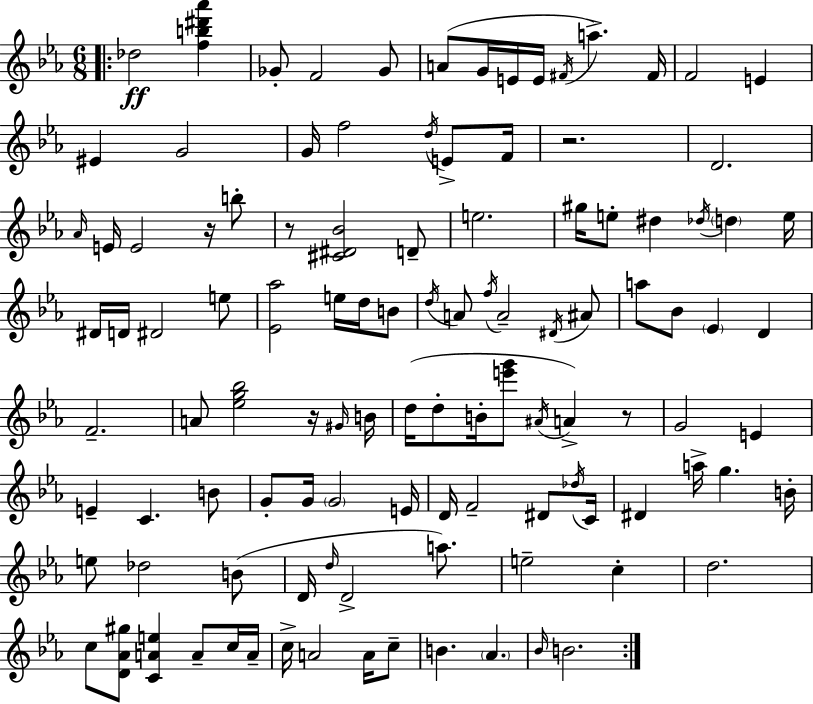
Db5/h [F5,B5,D#6,Ab6]/q Gb4/e F4/h Gb4/e A4/e G4/s E4/s E4/s {F#4/s} A5/q. F#4/s F4/h E4/q E#4/q G4/h G4/s F5/h {D5/s} E4/e F4/s R/h. D4/h. {Ab4/s} E4/s E4/h R/s B5/e R/e [C#4,D#4,Bb4]/h D4/e E5/h. G#5/s E5/e D#5/q {Db5/s} D5/q E5/s D#4/s D4/s D#4/h E5/e [Eb4,Ab5]/h E5/s D5/s B4/e {D5/s} A4/e {F5/s} A4/h {D#4/s} A#4/e A5/e Bb4/e Eb4/q D4/q F4/h. A4/e [Eb5,G5,Bb5]/h R/s {G#4/s} B4/s D5/s D5/e B4/s [E6,G6]/e {A#4/s} A4/q R/e G4/h E4/q E4/q C4/q. B4/e G4/e G4/s G4/h E4/s D4/s F4/h D#4/e {Db5/s} C4/s D#4/q A5/s G5/q. B4/s E5/e Db5/h B4/e D4/s {D5/s} D4/h A5/e. E5/h C5/q D5/h. C5/e [D4,Ab4,G#5]/e [C4,A4,E5]/q A4/e C5/s A4/s C5/s A4/h A4/s C5/e B4/q. Ab4/q. {Bb4/s} B4/h.